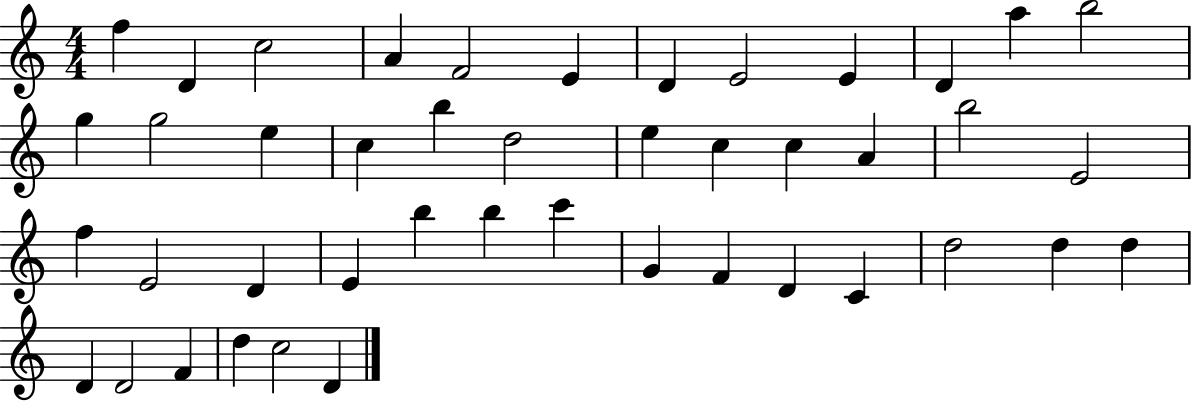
{
  \clef treble
  \numericTimeSignature
  \time 4/4
  \key c \major
  f''4 d'4 c''2 | a'4 f'2 e'4 | d'4 e'2 e'4 | d'4 a''4 b''2 | \break g''4 g''2 e''4 | c''4 b''4 d''2 | e''4 c''4 c''4 a'4 | b''2 e'2 | \break f''4 e'2 d'4 | e'4 b''4 b''4 c'''4 | g'4 f'4 d'4 c'4 | d''2 d''4 d''4 | \break d'4 d'2 f'4 | d''4 c''2 d'4 | \bar "|."
}